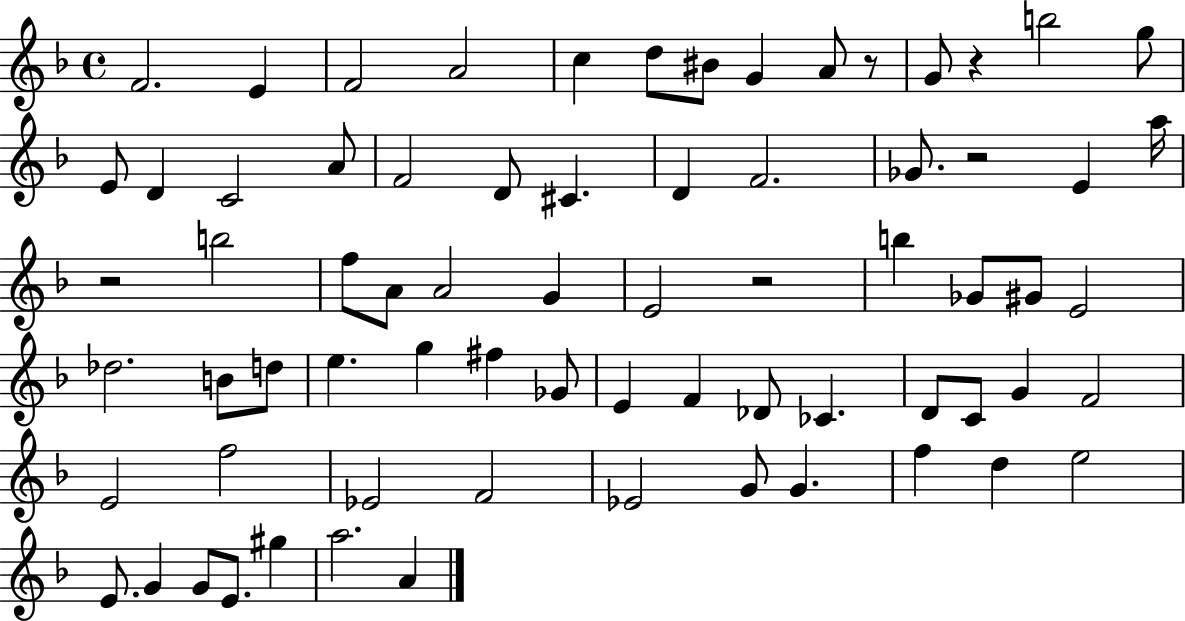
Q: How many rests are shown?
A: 5